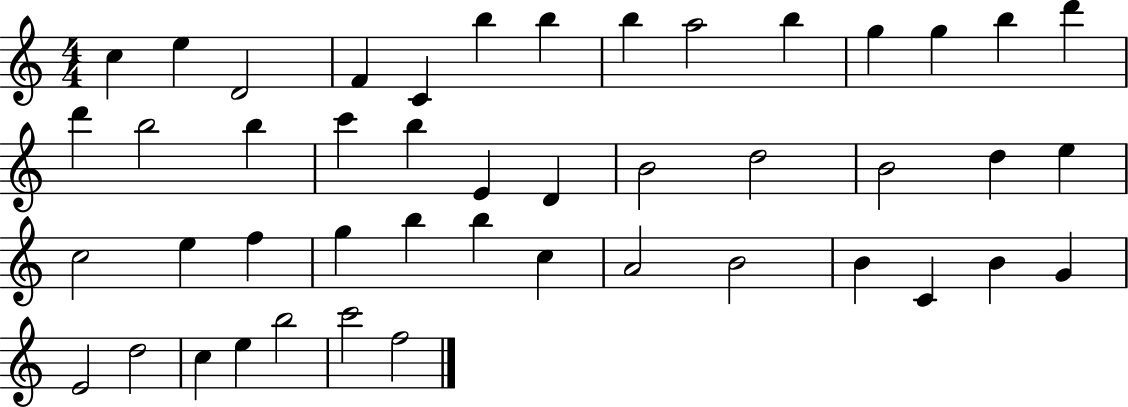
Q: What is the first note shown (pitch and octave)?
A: C5